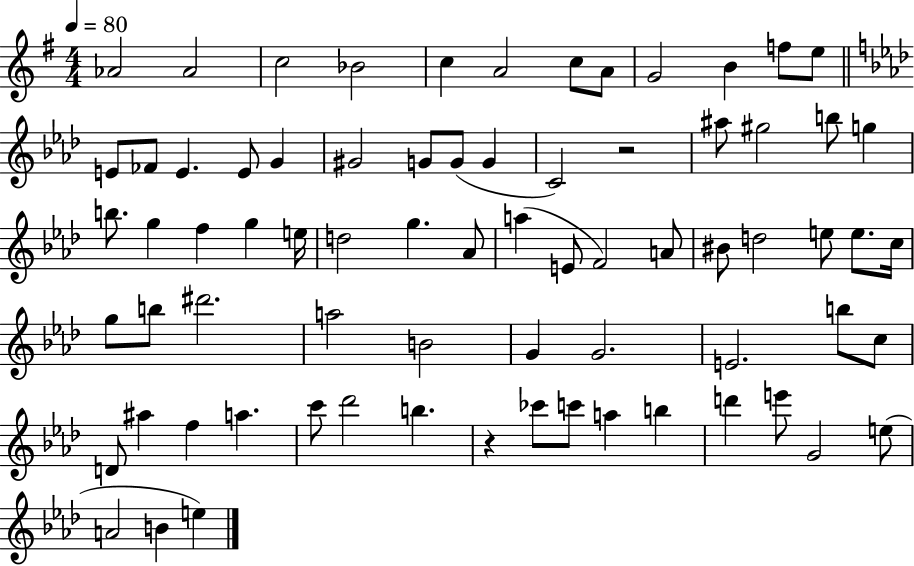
{
  \clef treble
  \numericTimeSignature
  \time 4/4
  \key g \major
  \tempo 4 = 80
  aes'2 aes'2 | c''2 bes'2 | c''4 a'2 c''8 a'8 | g'2 b'4 f''8 e''8 | \break \bar "||" \break \key f \minor e'8 fes'8 e'4. e'8 g'4 | gis'2 g'8 g'8( g'4 | c'2) r2 | ais''8 gis''2 b''8 g''4 | \break b''8. g''4 f''4 g''4 e''16 | d''2 g''4. aes'8 | a''4( e'8 f'2) a'8 | bis'8 d''2 e''8 e''8. c''16 | \break g''8 b''8 dis'''2. | a''2 b'2 | g'4 g'2. | e'2. b''8 c''8 | \break d'8 ais''4 f''4 a''4. | c'''8 des'''2 b''4. | r4 ces'''8 c'''8 a''4 b''4 | d'''4 e'''8 g'2 e''8( | \break a'2 b'4 e''4) | \bar "|."
}